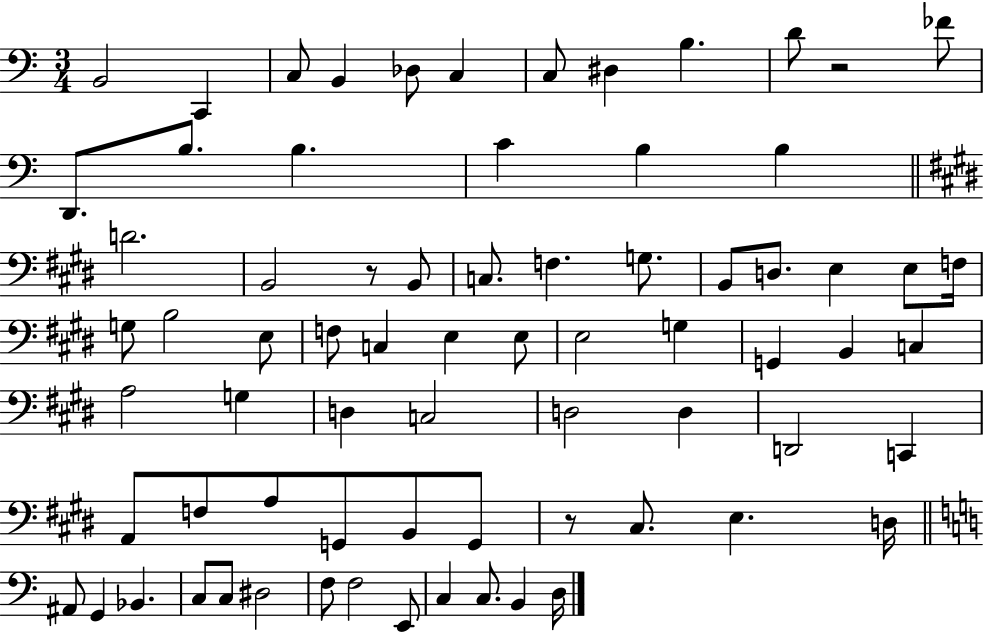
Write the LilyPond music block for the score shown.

{
  \clef bass
  \numericTimeSignature
  \time 3/4
  \key c \major
  b,2 c,4 | c8 b,4 des8 c4 | c8 dis4 b4. | d'8 r2 fes'8 | \break d,8. b8. b4. | c'4 b4 b4 | \bar "||" \break \key e \major d'2. | b,2 r8 b,8 | c8. f4. g8. | b,8 d8. e4 e8 f16 | \break g8 b2 e8 | f8 c4 e4 e8 | e2 g4 | g,4 b,4 c4 | \break a2 g4 | d4 c2 | d2 d4 | d,2 c,4 | \break a,8 f8 a8 g,8 b,8 g,8 | r8 cis8. e4. d16 | \bar "||" \break \key c \major ais,8 g,4 bes,4. | c8 c8 dis2 | f8 f2 e,8 | c4 c8. b,4 d16 | \break \bar "|."
}